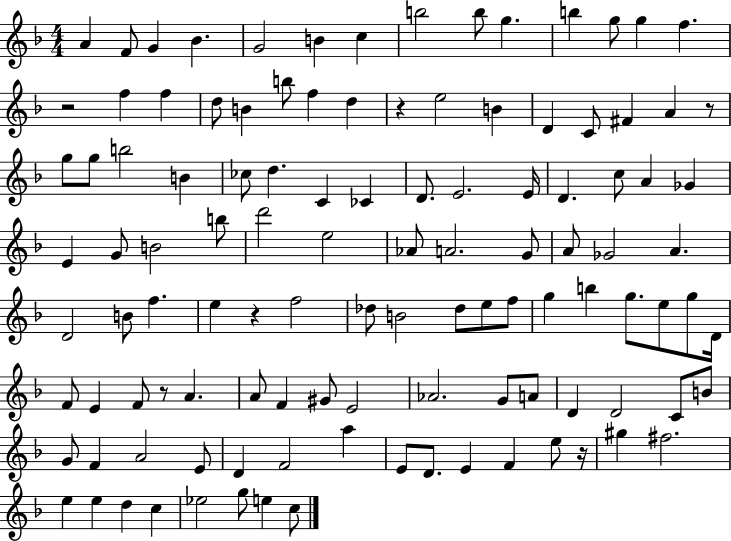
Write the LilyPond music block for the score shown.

{
  \clef treble
  \numericTimeSignature
  \time 4/4
  \key f \major
  a'4 f'8 g'4 bes'4. | g'2 b'4 c''4 | b''2 b''8 g''4. | b''4 g''8 g''4 f''4. | \break r2 f''4 f''4 | d''8 b'4 b''8 f''4 d''4 | r4 e''2 b'4 | d'4 c'8 fis'4 a'4 r8 | \break g''8 g''8 b''2 b'4 | ces''8 d''4. c'4 ces'4 | d'8. e'2. e'16 | d'4. c''8 a'4 ges'4 | \break e'4 g'8 b'2 b''8 | d'''2 e''2 | aes'8 a'2. g'8 | a'8 ges'2 a'4. | \break d'2 b'8 f''4. | e''4 r4 f''2 | des''8 b'2 des''8 e''8 f''8 | g''4 b''4 g''8. e''8 g''8 d'16 | \break f'8 e'4 f'8 r8 a'4. | a'8 f'4 gis'8 e'2 | aes'2. g'8 a'8 | d'4 d'2 c'8 b'8 | \break g'8 f'4 a'2 e'8 | d'4 f'2 a''4 | e'8 d'8. e'4 f'4 e''8 r16 | gis''4 fis''2. | \break e''4 e''4 d''4 c''4 | ees''2 g''8 e''4 c''8 | \bar "|."
}